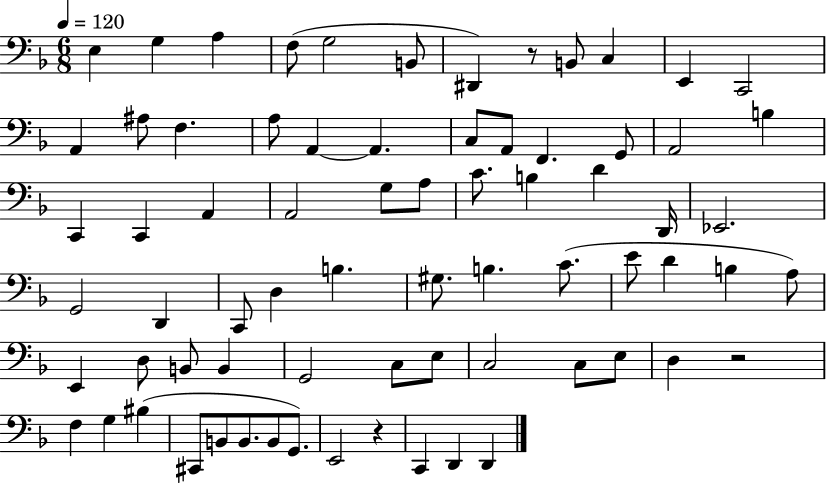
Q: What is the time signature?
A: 6/8